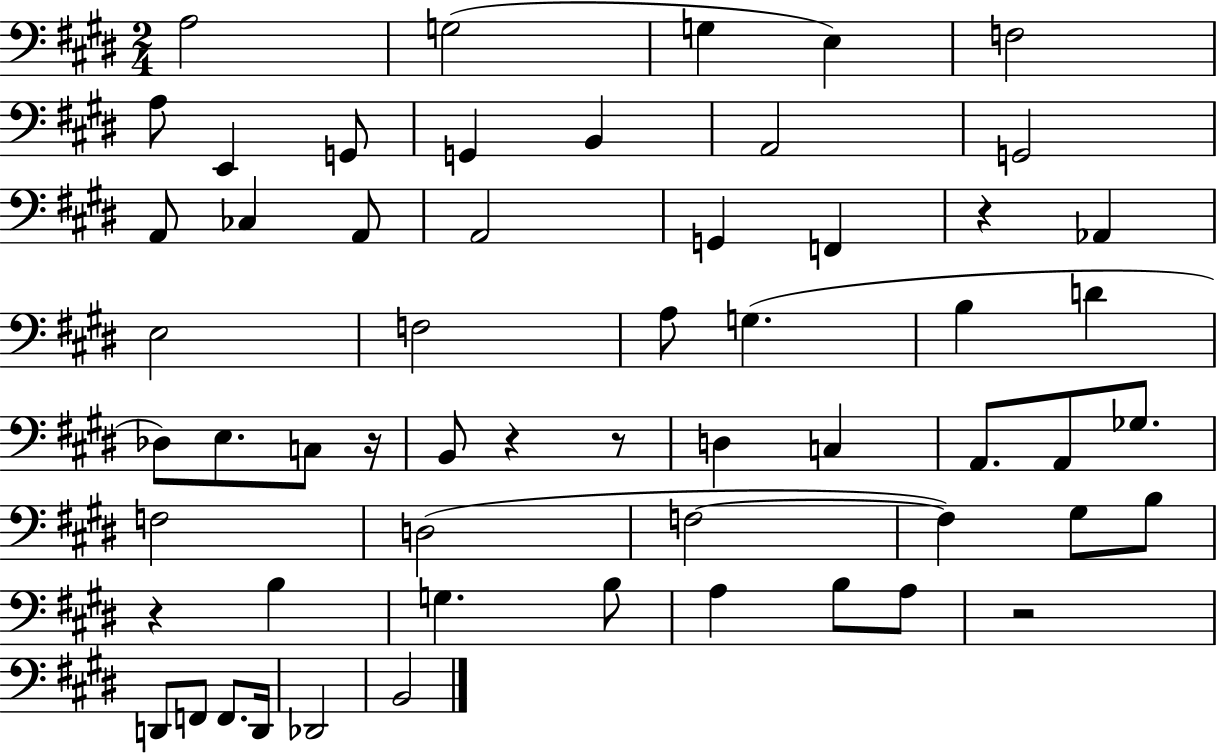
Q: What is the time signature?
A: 2/4